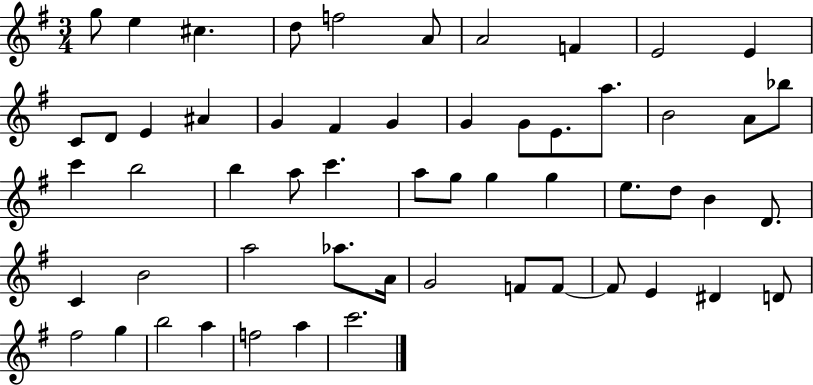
{
  \clef treble
  \numericTimeSignature
  \time 3/4
  \key g \major
  g''8 e''4 cis''4. | d''8 f''2 a'8 | a'2 f'4 | e'2 e'4 | \break c'8 d'8 e'4 ais'4 | g'4 fis'4 g'4 | g'4 g'8 e'8. a''8. | b'2 a'8 bes''8 | \break c'''4 b''2 | b''4 a''8 c'''4. | a''8 g''8 g''4 g''4 | e''8. d''8 b'4 d'8. | \break c'4 b'2 | a''2 aes''8. a'16 | g'2 f'8 f'8~ | f'8 e'4 dis'4 d'8 | \break fis''2 g''4 | b''2 a''4 | f''2 a''4 | c'''2. | \break \bar "|."
}